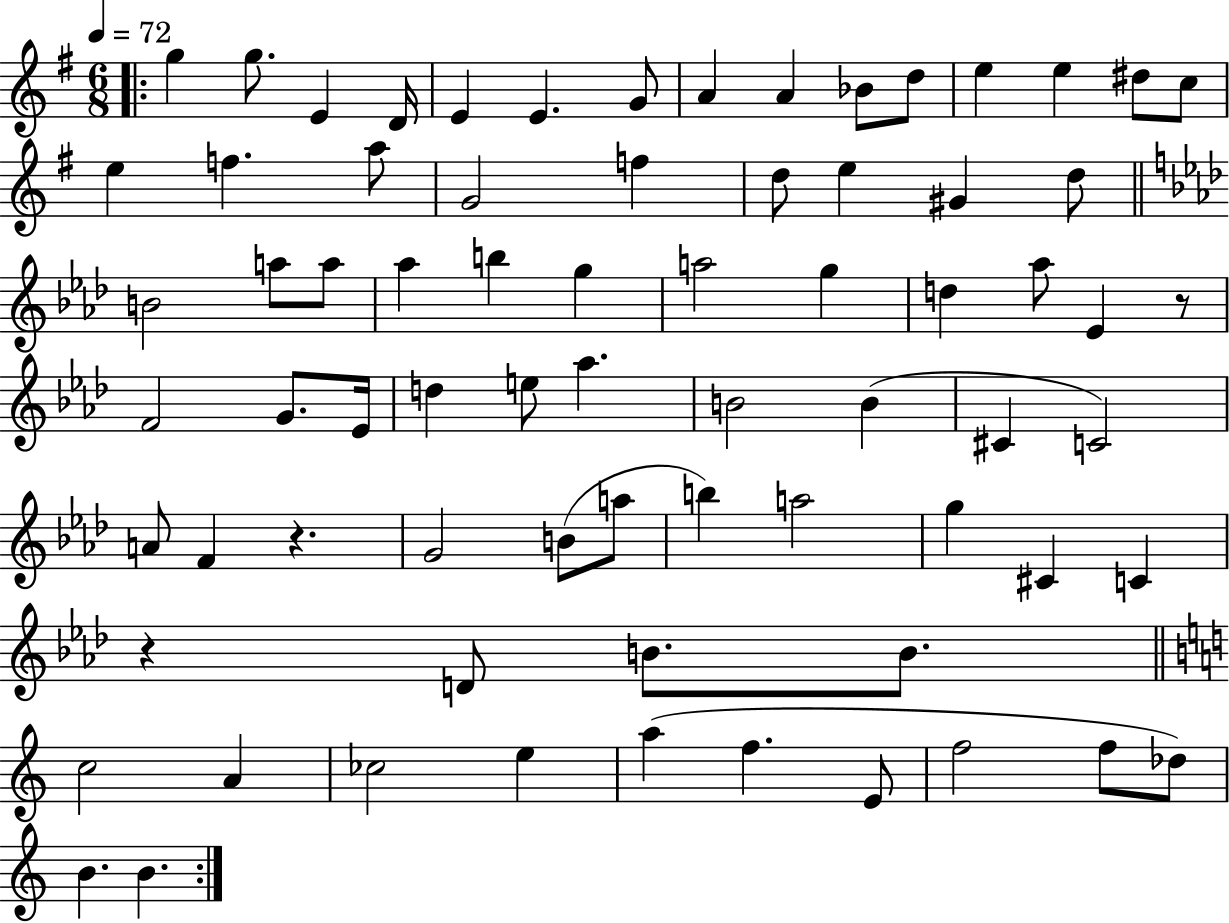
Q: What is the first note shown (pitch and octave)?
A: G5